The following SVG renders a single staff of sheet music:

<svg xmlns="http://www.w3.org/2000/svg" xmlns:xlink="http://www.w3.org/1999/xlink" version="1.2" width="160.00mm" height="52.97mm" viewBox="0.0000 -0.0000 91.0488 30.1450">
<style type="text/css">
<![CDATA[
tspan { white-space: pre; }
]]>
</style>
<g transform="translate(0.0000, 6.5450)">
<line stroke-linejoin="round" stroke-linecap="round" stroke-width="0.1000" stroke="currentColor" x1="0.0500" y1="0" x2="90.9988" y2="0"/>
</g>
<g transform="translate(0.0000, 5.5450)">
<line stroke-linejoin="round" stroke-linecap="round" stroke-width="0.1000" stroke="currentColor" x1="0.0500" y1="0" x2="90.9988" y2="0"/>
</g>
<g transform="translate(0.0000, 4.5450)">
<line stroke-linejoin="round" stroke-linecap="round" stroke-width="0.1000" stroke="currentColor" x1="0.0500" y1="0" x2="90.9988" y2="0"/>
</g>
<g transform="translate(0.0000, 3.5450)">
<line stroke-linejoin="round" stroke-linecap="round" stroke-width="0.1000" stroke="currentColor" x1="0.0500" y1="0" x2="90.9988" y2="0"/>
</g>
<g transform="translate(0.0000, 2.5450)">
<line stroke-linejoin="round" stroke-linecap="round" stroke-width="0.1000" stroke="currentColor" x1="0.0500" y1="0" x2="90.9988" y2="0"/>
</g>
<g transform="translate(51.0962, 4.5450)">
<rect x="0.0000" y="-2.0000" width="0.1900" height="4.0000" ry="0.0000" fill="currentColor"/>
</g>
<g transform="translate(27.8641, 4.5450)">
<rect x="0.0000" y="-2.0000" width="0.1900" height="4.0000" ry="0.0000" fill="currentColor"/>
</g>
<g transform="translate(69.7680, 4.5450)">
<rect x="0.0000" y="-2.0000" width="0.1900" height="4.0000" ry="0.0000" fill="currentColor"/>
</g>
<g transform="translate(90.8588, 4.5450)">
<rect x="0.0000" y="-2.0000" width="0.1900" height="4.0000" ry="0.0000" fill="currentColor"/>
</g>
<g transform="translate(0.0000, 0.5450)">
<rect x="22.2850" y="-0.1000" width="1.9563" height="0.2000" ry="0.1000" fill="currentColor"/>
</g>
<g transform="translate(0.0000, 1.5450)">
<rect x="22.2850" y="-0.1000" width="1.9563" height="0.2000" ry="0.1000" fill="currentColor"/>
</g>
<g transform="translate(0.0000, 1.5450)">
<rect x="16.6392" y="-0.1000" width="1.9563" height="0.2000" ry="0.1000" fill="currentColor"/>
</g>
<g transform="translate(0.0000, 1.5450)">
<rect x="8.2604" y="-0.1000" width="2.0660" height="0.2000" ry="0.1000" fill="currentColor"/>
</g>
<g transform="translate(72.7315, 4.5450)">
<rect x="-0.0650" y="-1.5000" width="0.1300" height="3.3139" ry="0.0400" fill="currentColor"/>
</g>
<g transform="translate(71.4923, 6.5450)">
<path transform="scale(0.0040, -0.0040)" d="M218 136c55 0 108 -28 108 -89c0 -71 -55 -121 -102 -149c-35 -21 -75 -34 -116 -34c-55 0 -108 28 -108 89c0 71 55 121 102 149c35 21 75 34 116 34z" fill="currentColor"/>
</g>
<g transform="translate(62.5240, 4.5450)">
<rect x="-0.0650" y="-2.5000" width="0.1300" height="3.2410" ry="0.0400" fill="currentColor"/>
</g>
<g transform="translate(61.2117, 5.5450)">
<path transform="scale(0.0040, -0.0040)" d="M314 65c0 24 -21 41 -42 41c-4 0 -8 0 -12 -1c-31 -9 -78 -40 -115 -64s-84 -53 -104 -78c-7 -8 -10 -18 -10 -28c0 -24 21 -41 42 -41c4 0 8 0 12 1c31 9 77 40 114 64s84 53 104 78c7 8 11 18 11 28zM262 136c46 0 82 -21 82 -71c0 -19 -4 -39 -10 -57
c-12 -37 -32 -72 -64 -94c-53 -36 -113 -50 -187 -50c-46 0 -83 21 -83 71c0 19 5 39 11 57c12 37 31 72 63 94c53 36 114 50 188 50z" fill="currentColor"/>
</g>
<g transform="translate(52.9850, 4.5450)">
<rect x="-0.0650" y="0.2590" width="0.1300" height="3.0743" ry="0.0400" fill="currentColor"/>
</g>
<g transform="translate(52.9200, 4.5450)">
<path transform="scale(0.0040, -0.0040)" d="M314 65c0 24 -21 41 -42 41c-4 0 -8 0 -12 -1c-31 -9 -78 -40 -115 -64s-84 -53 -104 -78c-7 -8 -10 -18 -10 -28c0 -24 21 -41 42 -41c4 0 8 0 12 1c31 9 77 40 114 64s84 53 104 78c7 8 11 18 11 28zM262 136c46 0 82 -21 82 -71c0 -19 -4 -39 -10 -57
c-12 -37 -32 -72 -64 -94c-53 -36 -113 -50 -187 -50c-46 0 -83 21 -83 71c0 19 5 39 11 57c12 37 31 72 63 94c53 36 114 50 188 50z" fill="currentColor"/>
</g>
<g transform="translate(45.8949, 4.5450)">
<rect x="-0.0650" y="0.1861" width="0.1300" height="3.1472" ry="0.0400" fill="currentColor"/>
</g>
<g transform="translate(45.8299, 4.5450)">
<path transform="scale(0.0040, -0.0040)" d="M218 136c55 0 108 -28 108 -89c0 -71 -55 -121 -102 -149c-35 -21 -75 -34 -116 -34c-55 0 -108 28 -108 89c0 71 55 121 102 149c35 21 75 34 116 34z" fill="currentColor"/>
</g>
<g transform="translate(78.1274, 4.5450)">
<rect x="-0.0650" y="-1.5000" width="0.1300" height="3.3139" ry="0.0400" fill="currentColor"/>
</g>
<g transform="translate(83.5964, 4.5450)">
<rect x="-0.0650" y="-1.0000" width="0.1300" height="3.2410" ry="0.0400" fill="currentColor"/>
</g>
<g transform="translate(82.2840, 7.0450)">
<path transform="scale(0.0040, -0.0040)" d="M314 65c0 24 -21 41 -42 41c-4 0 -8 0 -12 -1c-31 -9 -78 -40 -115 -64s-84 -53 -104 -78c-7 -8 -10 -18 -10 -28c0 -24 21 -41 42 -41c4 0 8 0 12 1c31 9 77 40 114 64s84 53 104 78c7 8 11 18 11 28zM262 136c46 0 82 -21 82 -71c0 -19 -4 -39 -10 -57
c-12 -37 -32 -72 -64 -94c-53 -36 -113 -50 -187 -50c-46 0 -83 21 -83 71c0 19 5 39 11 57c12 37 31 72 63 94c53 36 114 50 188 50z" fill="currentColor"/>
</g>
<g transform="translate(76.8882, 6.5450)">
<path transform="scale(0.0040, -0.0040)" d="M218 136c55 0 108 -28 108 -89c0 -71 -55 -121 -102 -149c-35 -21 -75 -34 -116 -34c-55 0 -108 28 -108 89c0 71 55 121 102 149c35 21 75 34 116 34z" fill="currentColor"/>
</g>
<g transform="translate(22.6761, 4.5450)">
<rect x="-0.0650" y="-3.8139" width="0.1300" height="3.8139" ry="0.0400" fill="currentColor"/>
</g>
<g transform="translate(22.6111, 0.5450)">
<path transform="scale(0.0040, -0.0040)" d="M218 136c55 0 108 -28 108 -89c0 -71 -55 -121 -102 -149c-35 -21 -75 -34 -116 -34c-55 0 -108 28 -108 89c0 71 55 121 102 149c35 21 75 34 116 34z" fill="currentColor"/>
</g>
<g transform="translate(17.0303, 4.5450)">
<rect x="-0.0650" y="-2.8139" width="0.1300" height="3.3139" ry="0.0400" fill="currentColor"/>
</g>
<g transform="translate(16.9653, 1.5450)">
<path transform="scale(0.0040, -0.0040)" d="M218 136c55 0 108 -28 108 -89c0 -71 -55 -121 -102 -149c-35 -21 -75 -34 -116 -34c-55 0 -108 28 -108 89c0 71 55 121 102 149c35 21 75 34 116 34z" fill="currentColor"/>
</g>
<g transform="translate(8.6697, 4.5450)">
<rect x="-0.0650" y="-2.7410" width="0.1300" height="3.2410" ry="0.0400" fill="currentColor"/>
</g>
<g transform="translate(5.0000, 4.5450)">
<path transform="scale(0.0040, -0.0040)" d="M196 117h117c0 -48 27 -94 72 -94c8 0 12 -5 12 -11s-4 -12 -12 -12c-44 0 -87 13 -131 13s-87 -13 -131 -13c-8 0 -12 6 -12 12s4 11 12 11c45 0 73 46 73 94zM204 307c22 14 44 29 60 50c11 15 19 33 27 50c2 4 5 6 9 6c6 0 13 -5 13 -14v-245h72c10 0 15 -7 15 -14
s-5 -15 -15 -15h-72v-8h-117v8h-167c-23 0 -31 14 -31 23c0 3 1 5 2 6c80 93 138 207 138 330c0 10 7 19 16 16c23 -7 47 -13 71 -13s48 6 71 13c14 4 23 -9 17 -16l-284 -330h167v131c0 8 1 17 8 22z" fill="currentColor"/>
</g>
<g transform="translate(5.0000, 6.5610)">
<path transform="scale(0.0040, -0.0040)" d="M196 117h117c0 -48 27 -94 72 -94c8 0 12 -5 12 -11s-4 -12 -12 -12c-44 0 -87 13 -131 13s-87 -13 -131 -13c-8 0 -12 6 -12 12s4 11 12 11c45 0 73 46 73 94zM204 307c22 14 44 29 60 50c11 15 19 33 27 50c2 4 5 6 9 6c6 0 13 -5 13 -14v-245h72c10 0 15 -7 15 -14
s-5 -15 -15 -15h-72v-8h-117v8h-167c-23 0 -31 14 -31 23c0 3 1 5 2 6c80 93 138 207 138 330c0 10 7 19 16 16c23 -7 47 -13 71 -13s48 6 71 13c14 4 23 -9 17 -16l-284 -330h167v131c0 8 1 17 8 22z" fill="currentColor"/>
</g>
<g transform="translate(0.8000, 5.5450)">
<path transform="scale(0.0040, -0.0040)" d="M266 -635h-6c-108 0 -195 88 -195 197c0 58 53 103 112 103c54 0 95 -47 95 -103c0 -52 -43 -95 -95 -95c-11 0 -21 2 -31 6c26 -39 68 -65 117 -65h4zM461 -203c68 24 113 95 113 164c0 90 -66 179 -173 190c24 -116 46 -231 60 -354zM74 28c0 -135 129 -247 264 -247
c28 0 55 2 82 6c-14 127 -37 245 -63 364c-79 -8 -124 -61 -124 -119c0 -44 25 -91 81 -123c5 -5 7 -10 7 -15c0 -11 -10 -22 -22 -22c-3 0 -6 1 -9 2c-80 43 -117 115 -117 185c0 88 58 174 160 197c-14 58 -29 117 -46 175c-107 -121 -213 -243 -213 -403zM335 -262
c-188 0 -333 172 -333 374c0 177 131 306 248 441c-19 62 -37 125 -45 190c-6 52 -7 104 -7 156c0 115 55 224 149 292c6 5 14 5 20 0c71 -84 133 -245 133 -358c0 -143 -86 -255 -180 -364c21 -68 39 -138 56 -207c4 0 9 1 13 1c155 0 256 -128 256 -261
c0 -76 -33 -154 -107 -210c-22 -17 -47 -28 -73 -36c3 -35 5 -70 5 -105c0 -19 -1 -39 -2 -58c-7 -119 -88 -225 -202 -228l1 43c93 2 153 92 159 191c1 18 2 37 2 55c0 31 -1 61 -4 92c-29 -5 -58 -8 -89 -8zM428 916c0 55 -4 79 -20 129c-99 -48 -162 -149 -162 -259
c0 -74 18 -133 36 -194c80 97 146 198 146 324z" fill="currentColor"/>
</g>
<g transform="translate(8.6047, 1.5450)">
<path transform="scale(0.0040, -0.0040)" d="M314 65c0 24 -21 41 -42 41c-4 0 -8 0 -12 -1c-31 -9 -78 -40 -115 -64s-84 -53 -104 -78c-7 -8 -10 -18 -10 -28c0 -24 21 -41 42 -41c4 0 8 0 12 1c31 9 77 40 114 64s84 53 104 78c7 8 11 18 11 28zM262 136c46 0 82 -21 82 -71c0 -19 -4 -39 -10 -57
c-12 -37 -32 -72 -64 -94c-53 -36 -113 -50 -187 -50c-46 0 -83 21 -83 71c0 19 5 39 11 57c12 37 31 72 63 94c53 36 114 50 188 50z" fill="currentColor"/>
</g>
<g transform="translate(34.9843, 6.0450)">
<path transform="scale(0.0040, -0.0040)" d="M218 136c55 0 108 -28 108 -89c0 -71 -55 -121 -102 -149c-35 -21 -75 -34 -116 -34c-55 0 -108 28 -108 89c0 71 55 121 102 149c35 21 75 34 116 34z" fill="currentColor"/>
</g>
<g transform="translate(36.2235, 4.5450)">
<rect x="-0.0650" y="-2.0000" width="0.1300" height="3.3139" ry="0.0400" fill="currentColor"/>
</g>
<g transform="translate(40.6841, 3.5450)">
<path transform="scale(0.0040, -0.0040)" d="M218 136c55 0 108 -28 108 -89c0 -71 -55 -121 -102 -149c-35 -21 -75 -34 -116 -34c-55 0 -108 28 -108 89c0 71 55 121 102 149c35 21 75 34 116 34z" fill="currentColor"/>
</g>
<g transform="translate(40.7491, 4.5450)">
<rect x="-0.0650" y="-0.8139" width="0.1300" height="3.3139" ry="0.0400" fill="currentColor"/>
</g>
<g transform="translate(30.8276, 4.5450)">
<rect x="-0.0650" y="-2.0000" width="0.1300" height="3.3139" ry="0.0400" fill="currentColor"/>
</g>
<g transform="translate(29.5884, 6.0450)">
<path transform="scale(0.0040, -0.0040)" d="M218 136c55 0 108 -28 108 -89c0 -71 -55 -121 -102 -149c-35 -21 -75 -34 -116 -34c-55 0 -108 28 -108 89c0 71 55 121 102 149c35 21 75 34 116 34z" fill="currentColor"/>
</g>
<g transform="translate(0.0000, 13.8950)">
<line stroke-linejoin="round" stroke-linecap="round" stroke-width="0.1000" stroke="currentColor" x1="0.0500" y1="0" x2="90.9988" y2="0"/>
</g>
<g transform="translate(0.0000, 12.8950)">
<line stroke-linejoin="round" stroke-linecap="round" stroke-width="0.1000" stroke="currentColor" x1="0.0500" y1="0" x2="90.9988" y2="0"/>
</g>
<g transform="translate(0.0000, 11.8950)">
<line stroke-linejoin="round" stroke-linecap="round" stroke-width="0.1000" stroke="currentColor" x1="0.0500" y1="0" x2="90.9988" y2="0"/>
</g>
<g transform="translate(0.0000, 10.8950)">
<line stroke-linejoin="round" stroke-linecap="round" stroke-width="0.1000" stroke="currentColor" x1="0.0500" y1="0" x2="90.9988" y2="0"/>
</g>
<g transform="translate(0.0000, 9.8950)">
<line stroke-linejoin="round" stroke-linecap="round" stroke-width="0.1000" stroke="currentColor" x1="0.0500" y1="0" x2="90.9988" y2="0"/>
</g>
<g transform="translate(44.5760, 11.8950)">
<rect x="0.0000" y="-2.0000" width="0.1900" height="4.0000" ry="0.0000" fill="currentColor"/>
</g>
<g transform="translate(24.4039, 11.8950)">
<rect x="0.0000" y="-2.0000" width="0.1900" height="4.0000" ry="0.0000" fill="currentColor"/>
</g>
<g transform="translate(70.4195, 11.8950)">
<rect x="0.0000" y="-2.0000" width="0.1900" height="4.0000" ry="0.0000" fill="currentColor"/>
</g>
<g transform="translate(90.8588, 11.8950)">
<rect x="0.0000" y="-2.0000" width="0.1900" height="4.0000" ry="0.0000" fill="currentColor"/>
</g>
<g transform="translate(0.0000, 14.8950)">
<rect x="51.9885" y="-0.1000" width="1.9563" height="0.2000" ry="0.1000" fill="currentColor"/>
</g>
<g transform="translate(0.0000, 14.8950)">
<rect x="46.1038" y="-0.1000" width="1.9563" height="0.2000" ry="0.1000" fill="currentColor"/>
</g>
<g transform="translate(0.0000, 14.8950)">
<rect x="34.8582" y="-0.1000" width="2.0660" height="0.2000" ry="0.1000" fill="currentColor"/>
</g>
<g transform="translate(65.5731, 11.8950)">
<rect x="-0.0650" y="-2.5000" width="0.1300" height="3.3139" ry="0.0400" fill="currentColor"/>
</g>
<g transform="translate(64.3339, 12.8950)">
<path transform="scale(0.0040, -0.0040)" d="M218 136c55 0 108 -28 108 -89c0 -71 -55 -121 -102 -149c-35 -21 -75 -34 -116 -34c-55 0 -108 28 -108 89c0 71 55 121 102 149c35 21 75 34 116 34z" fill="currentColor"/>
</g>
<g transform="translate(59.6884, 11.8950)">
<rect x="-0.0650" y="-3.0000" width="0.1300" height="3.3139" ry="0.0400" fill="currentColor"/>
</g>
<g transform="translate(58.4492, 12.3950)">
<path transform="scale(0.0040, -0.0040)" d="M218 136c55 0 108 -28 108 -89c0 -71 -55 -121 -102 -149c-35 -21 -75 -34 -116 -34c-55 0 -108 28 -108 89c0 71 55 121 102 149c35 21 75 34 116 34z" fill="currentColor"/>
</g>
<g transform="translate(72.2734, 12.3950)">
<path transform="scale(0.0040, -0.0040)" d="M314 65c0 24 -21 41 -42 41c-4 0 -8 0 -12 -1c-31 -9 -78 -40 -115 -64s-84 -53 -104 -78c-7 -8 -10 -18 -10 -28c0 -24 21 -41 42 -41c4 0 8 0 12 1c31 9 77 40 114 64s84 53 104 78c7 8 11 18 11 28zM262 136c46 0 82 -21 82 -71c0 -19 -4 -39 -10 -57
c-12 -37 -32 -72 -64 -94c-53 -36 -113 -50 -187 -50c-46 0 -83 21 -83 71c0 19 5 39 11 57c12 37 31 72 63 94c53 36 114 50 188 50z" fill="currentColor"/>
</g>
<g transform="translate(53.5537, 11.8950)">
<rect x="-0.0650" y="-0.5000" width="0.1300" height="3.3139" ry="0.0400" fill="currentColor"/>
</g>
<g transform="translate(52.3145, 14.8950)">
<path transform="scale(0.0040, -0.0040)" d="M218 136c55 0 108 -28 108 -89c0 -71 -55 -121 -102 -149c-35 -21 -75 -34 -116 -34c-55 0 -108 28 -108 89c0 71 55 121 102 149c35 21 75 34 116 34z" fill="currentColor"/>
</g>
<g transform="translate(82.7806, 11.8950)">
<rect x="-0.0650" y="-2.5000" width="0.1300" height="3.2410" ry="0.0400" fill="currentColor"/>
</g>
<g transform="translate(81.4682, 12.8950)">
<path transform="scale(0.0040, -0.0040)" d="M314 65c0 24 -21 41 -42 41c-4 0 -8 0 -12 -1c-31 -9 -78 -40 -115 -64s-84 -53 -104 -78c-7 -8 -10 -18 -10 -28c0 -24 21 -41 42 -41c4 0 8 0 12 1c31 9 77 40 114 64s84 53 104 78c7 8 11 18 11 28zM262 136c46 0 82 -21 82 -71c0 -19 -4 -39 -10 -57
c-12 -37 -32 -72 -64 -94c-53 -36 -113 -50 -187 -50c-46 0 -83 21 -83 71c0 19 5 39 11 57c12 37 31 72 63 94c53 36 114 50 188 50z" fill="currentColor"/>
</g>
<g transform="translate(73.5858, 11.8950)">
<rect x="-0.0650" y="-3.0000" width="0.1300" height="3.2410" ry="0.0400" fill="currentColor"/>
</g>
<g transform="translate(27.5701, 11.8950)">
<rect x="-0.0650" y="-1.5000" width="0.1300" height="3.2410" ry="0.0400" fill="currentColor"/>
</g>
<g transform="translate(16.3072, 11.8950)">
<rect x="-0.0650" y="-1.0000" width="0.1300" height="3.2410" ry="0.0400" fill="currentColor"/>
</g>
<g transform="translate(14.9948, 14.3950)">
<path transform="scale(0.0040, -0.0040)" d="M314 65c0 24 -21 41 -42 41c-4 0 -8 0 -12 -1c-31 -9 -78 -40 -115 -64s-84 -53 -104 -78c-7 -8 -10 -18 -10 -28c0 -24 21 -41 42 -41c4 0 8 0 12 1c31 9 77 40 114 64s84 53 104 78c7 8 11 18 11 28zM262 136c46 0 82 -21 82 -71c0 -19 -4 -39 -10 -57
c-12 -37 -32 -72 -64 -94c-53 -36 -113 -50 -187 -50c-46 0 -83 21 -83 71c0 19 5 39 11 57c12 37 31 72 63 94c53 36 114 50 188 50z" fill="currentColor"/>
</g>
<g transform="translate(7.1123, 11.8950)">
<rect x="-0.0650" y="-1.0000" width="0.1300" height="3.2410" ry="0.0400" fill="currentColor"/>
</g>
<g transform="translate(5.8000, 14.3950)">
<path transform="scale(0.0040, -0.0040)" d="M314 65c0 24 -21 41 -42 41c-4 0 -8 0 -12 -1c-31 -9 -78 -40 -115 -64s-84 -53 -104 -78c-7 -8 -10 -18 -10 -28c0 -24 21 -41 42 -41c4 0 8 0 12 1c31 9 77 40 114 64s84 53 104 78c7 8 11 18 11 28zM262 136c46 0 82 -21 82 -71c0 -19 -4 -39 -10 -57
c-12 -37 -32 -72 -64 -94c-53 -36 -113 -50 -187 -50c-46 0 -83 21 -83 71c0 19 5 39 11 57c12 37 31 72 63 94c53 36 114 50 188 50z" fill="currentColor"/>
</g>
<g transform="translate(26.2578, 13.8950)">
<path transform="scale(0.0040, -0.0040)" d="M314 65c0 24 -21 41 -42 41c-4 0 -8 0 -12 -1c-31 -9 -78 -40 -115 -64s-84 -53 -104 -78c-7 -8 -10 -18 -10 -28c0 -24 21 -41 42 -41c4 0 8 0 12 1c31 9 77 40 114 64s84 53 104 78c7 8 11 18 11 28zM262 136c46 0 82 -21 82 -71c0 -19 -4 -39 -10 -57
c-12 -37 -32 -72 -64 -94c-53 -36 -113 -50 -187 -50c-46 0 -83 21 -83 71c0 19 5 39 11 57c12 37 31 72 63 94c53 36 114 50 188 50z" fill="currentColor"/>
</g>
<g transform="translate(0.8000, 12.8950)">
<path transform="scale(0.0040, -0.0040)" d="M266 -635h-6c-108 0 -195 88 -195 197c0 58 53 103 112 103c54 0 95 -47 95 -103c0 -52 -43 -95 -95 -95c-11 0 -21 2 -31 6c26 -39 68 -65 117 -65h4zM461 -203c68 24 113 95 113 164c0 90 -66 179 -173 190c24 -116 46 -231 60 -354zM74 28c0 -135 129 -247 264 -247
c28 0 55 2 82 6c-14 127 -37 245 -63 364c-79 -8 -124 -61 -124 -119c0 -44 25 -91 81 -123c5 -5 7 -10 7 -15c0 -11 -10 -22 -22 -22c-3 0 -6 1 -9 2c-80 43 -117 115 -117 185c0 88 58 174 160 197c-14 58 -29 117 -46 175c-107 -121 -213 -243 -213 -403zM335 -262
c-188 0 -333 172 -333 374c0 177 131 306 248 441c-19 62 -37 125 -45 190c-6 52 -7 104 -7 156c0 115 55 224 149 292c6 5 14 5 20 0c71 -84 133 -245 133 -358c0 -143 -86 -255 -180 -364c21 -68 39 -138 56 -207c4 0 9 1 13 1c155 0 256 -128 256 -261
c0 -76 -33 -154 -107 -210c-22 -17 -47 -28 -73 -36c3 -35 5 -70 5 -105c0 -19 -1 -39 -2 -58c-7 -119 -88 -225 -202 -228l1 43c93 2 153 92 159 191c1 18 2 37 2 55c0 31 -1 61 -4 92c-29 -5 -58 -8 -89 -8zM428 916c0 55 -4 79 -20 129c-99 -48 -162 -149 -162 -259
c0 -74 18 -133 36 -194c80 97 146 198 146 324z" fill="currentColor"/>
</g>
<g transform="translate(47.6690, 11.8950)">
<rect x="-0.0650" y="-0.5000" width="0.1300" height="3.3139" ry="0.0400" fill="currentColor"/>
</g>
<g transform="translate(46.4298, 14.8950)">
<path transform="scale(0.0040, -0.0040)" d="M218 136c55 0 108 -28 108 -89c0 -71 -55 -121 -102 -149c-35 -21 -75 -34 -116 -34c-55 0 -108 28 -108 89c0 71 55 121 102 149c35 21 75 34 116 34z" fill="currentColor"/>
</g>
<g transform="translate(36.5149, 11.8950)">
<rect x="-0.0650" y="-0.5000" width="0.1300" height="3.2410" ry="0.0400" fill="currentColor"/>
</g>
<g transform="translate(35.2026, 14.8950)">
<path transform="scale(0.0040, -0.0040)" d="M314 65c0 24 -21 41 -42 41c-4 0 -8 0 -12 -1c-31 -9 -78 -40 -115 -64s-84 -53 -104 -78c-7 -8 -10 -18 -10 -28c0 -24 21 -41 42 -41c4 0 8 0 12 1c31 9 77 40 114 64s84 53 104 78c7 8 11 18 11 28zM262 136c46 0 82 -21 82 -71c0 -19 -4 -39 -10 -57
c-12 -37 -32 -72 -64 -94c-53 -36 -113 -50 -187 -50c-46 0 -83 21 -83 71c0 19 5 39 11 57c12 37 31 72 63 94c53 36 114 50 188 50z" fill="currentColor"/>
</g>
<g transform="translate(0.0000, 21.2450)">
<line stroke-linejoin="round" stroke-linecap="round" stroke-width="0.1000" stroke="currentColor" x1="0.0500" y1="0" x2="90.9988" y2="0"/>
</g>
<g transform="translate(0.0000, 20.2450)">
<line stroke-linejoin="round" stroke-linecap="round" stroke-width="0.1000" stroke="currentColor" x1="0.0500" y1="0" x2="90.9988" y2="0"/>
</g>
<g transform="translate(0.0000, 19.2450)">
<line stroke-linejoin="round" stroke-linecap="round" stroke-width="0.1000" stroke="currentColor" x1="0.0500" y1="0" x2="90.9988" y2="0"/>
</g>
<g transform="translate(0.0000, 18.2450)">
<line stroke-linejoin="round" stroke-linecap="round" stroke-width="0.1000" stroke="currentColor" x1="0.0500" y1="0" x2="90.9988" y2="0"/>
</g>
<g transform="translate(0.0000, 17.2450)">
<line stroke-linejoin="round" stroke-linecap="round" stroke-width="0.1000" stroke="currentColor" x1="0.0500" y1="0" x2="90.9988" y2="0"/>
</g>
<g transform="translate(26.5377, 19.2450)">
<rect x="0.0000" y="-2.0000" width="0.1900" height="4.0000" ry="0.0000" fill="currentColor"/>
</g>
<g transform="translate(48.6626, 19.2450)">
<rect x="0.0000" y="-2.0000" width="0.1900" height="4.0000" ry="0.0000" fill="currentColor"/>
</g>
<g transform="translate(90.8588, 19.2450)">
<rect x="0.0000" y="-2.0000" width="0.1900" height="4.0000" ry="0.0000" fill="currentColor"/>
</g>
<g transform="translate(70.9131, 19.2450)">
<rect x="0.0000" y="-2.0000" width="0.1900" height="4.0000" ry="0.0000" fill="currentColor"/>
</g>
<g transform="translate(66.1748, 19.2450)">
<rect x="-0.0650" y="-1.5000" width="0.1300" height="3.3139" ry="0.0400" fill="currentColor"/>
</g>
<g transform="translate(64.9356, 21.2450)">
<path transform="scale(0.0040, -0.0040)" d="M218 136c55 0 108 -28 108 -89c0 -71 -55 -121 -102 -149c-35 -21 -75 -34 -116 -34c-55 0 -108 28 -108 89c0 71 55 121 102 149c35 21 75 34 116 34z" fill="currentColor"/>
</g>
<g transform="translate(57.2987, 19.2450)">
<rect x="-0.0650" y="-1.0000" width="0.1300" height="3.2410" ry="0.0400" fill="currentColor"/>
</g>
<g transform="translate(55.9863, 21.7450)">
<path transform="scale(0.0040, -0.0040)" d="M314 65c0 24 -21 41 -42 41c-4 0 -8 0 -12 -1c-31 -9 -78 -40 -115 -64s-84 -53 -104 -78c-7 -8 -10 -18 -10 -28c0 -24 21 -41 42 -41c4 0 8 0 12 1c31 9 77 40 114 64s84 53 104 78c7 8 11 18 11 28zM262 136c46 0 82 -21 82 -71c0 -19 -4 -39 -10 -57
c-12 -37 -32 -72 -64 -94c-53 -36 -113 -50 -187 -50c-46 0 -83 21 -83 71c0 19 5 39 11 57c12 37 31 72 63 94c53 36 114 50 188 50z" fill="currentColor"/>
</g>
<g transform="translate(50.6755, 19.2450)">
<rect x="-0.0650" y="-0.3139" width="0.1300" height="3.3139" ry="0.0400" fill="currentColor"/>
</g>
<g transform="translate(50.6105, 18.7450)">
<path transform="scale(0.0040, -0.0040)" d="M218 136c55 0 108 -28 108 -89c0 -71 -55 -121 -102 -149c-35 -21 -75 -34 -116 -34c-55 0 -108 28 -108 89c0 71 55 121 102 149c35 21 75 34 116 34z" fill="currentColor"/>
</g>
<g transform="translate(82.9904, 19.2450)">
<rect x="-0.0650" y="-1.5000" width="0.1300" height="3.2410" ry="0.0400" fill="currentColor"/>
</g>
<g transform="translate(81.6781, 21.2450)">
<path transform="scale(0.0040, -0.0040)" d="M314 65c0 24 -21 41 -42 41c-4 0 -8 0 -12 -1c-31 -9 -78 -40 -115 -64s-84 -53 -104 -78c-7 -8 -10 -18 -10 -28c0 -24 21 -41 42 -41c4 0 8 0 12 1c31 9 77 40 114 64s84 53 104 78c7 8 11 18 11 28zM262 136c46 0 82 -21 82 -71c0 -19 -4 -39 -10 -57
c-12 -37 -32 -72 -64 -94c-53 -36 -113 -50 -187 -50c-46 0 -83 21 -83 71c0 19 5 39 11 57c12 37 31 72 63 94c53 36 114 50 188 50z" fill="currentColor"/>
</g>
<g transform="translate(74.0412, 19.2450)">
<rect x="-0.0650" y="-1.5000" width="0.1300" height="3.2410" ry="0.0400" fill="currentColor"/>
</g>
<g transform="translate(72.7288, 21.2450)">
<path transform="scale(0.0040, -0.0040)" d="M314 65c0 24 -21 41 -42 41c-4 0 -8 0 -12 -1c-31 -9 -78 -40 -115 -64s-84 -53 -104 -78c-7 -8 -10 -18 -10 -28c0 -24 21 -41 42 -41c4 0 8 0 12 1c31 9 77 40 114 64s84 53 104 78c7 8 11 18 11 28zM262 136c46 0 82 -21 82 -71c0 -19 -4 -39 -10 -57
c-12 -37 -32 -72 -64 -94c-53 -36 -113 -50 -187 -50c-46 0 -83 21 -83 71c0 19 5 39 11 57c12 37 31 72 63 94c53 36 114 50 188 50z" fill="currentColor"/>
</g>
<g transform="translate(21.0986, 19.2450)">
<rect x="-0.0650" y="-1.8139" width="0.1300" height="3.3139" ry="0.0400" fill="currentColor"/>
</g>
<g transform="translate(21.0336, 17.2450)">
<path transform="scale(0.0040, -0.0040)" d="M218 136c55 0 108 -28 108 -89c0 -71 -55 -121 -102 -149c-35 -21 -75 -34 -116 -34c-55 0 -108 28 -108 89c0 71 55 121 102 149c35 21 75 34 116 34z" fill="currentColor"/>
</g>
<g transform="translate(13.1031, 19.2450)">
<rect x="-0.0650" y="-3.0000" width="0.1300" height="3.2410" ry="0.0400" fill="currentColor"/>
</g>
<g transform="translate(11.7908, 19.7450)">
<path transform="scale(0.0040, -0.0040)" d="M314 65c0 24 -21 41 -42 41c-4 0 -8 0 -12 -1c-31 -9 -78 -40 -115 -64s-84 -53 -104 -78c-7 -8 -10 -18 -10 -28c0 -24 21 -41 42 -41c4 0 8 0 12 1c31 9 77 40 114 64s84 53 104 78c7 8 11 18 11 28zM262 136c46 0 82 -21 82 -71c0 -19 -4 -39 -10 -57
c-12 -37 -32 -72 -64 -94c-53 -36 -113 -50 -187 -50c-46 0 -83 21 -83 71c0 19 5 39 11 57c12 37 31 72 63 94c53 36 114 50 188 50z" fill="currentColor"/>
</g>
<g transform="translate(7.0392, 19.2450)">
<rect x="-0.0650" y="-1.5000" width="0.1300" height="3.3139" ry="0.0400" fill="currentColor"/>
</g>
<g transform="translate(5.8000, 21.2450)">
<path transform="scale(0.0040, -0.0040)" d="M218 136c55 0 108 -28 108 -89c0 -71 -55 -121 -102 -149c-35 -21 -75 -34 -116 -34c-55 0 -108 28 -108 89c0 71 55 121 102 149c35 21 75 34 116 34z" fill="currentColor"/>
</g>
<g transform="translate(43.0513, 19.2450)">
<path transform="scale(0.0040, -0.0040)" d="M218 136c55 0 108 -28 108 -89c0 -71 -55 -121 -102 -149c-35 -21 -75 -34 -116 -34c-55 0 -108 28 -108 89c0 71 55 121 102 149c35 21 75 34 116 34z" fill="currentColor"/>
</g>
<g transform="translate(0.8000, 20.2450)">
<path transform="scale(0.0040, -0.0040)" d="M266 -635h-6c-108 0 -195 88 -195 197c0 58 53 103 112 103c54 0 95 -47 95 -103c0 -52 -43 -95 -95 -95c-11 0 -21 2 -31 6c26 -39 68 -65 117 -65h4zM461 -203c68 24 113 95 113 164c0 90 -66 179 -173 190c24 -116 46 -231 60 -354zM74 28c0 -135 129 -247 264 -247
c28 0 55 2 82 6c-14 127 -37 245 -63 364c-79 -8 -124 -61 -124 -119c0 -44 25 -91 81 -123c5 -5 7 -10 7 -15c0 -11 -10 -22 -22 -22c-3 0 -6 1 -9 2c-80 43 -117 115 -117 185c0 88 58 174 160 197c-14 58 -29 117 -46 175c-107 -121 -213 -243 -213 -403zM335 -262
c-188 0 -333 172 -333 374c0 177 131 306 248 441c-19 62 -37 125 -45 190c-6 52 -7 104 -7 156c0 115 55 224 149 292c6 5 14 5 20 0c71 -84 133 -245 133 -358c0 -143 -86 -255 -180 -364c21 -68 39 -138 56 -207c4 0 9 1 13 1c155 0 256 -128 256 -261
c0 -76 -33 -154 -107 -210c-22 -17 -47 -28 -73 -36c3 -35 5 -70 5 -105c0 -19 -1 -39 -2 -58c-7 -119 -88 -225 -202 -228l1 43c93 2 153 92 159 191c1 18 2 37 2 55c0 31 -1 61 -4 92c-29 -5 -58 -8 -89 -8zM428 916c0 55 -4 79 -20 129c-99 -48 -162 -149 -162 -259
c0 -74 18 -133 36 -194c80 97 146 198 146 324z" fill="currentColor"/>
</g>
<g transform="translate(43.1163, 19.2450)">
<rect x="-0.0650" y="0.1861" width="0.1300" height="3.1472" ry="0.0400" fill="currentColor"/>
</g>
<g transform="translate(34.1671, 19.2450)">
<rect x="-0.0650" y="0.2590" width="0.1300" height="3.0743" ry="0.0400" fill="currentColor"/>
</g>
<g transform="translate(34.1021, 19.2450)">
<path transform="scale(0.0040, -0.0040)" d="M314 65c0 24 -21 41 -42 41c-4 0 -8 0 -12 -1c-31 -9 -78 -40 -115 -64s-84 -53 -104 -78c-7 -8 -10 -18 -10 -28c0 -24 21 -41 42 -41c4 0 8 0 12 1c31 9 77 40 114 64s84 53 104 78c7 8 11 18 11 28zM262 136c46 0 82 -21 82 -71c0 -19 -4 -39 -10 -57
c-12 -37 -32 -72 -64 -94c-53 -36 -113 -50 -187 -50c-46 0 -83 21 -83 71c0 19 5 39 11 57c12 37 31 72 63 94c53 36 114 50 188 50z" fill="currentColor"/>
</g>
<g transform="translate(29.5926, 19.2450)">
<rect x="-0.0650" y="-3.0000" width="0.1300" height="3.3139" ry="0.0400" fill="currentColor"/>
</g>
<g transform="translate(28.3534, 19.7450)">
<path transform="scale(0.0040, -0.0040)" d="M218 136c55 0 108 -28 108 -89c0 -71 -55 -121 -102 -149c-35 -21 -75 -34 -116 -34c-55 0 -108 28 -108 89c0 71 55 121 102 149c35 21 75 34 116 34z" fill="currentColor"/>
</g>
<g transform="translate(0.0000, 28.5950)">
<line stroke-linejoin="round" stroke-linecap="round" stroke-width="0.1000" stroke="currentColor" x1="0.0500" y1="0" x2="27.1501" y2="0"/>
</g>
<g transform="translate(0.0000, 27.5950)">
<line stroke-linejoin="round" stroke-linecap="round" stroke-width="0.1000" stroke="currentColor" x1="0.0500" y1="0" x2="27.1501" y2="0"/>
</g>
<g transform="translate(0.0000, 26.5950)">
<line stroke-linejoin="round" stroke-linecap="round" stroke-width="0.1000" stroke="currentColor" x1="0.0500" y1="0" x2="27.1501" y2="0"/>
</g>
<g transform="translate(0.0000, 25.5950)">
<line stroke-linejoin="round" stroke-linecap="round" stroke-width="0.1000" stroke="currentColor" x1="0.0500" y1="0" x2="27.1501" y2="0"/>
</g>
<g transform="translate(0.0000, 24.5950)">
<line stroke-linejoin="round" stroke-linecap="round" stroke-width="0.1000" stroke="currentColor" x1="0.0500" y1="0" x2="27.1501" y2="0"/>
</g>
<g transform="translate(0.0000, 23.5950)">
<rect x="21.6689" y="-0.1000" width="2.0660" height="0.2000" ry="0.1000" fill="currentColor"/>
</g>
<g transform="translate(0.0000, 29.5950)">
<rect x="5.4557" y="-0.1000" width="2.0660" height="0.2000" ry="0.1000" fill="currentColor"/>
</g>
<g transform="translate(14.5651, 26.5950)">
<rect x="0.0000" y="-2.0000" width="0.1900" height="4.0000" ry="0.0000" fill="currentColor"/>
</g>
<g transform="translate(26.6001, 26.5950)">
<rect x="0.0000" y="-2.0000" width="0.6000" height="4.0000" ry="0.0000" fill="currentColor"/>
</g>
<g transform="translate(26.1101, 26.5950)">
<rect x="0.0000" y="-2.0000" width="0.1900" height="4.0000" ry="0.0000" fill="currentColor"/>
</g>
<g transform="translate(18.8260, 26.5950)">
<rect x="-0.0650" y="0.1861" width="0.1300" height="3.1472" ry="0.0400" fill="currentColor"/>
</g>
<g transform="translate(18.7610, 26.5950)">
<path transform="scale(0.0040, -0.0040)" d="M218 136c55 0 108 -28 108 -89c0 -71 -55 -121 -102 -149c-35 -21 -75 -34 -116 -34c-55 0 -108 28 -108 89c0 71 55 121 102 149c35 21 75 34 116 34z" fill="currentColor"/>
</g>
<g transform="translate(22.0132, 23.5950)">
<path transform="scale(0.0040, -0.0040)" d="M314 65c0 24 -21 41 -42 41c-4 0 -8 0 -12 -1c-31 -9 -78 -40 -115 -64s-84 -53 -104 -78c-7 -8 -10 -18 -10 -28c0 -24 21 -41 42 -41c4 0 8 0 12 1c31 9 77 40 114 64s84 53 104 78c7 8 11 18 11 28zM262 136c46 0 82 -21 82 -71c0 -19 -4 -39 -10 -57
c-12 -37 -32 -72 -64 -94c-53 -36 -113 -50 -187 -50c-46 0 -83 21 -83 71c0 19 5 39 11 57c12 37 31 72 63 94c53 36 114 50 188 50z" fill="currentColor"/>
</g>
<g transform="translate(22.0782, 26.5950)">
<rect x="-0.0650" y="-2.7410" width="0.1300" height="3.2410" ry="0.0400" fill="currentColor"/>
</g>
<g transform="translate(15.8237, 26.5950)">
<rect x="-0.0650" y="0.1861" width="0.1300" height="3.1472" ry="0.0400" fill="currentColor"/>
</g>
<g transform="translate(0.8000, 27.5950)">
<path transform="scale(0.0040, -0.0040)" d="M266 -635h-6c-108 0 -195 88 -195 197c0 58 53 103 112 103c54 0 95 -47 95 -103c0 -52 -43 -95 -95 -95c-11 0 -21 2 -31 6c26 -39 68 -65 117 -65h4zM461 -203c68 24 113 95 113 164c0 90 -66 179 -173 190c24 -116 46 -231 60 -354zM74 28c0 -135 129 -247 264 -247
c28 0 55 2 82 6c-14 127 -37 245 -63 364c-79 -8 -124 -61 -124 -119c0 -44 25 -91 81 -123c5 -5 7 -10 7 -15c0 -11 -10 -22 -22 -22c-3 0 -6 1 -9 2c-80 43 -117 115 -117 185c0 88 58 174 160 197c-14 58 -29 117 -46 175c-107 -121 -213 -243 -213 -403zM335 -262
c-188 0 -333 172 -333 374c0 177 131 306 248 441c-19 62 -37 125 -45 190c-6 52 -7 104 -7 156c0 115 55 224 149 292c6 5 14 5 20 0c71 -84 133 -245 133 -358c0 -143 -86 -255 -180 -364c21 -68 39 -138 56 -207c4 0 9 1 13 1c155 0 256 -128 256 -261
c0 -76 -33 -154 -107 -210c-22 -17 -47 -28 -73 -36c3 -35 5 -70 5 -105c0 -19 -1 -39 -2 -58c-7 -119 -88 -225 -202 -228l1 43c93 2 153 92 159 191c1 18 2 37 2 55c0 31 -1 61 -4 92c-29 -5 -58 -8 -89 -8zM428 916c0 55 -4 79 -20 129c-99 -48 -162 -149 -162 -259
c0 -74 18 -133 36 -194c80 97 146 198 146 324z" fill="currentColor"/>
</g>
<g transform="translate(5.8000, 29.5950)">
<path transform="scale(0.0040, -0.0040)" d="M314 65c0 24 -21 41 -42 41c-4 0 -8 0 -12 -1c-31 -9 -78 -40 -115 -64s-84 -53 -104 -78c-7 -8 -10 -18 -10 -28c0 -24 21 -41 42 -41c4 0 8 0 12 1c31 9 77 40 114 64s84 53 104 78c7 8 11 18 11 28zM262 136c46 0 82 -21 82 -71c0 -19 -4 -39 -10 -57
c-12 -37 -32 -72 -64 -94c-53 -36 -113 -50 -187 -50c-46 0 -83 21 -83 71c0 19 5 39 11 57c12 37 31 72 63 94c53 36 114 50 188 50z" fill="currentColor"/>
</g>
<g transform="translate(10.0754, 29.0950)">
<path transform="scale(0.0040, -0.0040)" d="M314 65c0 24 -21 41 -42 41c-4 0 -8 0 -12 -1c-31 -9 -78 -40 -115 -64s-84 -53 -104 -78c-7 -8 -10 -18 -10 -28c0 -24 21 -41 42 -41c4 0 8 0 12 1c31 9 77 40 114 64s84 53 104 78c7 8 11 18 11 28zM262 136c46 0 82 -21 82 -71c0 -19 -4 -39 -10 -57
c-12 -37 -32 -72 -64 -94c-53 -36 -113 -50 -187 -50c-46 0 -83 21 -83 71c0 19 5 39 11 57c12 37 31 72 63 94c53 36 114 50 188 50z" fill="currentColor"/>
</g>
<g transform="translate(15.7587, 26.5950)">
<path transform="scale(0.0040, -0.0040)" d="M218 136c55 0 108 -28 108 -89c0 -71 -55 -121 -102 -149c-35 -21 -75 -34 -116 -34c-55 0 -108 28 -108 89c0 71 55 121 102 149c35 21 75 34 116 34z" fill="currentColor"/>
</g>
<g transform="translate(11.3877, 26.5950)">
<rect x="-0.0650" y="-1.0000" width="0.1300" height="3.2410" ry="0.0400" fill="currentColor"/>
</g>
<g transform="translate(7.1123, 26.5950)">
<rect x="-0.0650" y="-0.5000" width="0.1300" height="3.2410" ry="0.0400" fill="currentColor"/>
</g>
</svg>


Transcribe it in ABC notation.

X:1
T:
M:4/4
L:1/8
K:C
a4 a2 c'2 | F2 F2 d2 B2 | B4 G4 | E2 E2 D4 |
D4 D4 | E4 C4 | C2 C2 A2 G2 | A4 G4 |
E2 A4 f2 | A2 B4 B2 | c2 D4 E2 | E4 E4 |
C4 D4 | B2 B2 a4 |]